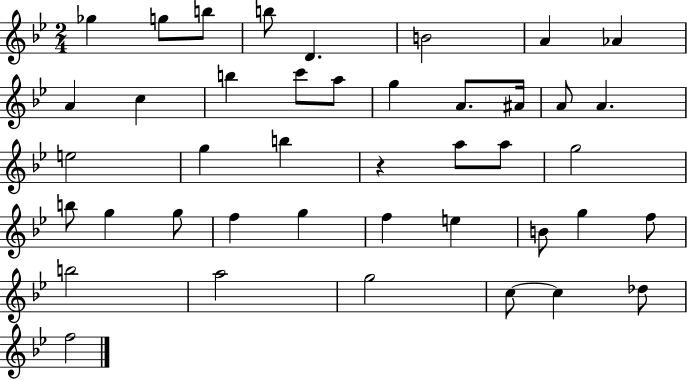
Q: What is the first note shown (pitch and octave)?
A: Gb5